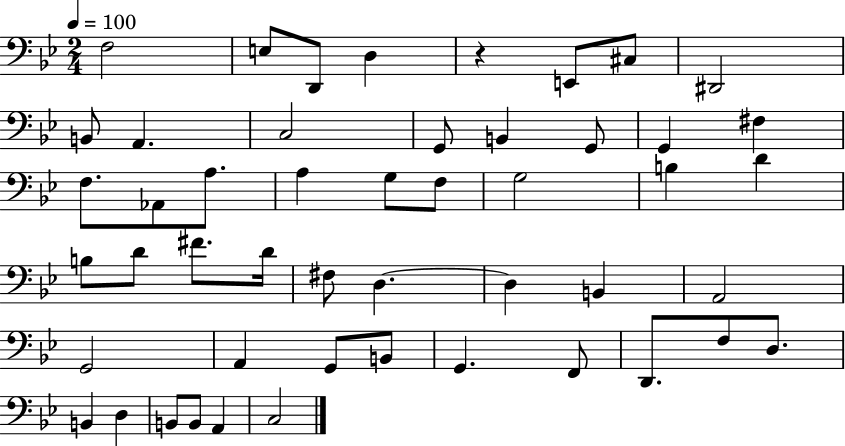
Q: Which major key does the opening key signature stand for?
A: Bb major